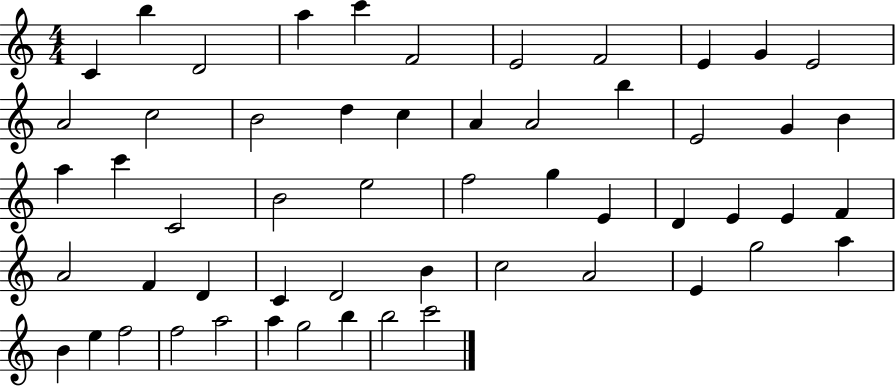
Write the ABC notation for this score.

X:1
T:
M:4/4
L:1/8
K:C
C2 b2 D4 | a2 c'2 F4 | E4 F4 | E2 G2 E4 |
A4 c4 | B4 d2 c2 | A2 A4 b2 | E4 G2 B2 |
a2 c'2 C4 | B4 e4 | f4 g2 E2 | D2 E2 E2 F2 |
A4 F2 D2 | C2 D4 B2 | c4 A4 | E2 g4 a2 |
B2 e2 f4 | f4 a4 | a2 g4 b2 | b4 c'4 |]